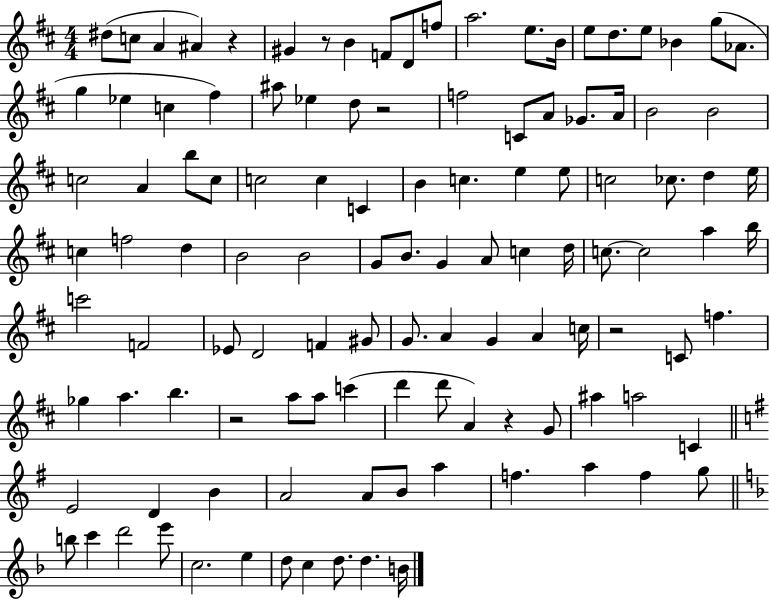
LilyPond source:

{
  \clef treble
  \numericTimeSignature
  \time 4/4
  \key d \major
  dis''8( c''8 a'4 ais'4) r4 | gis'4 r8 b'4 f'8 d'8 f''8 | a''2. e''8. b'16 | e''8 d''8. e''8 bes'4 g''8( aes'8. | \break g''4 ees''4 c''4 fis''4) | ais''8 ees''4 d''8 r2 | f''2 c'8 a'8 ges'8. a'16 | b'2 b'2 | \break c''2 a'4 b''8 c''8 | c''2 c''4 c'4 | b'4 c''4. e''4 e''8 | c''2 ces''8. d''4 e''16 | \break c''4 f''2 d''4 | b'2 b'2 | g'8 b'8. g'4 a'8 c''4 d''16 | c''8.~ c''2 a''4 b''16 | \break c'''2 f'2 | ees'8 d'2 f'4 gis'8 | g'8. a'4 g'4 a'4 c''16 | r2 c'8 f''4. | \break ges''4 a''4. b''4. | r2 a''8 a''8 c'''4( | d'''4 d'''8 a'4) r4 g'8 | ais''4 a''2 c'4 | \break \bar "||" \break \key e \minor e'2 d'4 b'4 | a'2 a'8 b'8 a''4 | f''4. a''4 f''4 g''8 | \bar "||" \break \key d \minor b''8 c'''4 d'''2 e'''8 | c''2. e''4 | d''8 c''4 d''8. d''4. b'16 | \bar "|."
}